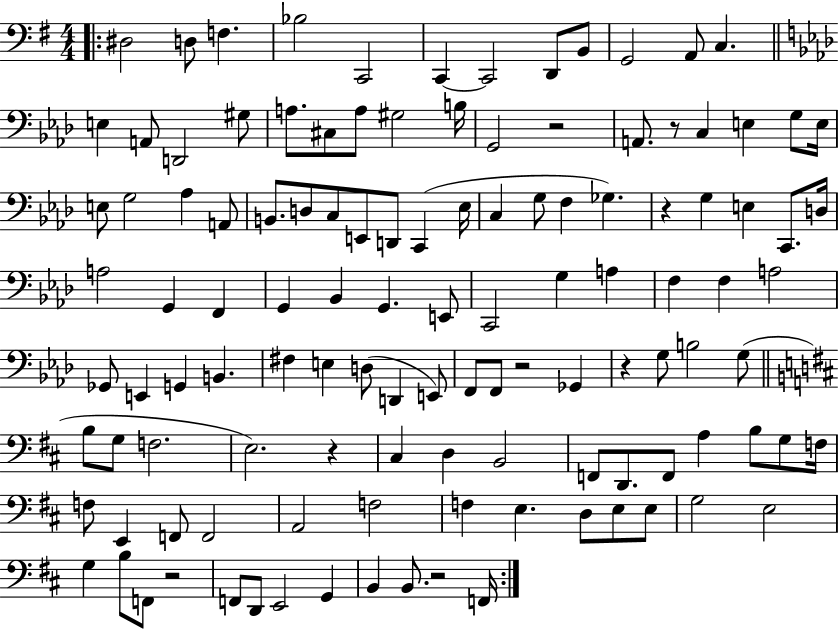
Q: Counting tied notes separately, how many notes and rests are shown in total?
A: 119